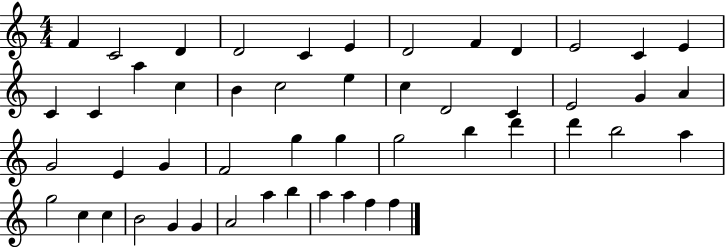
F4/q C4/h D4/q D4/h C4/q E4/q D4/h F4/q D4/q E4/h C4/q E4/q C4/q C4/q A5/q C5/q B4/q C5/h E5/q C5/q D4/h C4/q E4/h G4/q A4/q G4/h E4/q G4/q F4/h G5/q G5/q G5/h B5/q D6/q D6/q B5/h A5/q G5/h C5/q C5/q B4/h G4/q G4/q A4/h A5/q B5/q A5/q A5/q F5/q F5/q